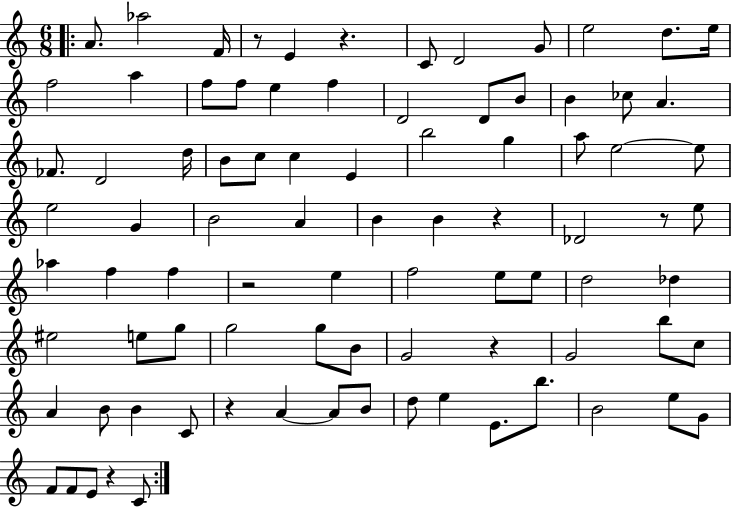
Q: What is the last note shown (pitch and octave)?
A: C4